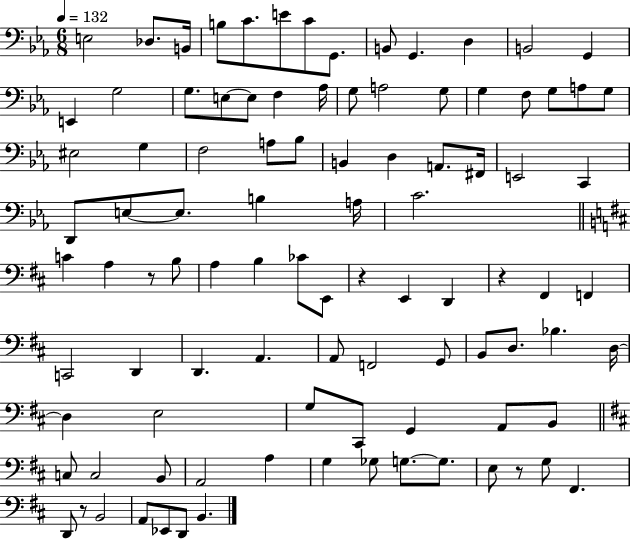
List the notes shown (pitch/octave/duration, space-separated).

E3/h Db3/e. B2/s B3/e C4/e. E4/e C4/e G2/e. B2/e G2/q. D3/q B2/h G2/q E2/q G3/h G3/e. E3/e E3/e F3/q Ab3/s G3/e A3/h G3/e G3/q F3/e G3/e A3/e G3/e E#3/h G3/q F3/h A3/e Bb3/e B2/q D3/q A2/e. F#2/s E2/h C2/q D2/e E3/e E3/e. B3/q A3/s C4/h. C4/q A3/q R/e B3/e A3/q B3/q Cb4/e E2/e R/q E2/q D2/q R/q F#2/q F2/q C2/h D2/q D2/q. A2/q. A2/e F2/h G2/e B2/e D3/e. Bb3/q. D3/s D3/q E3/h G3/e C#2/e G2/q A2/e B2/e C3/e C3/h B2/e A2/h A3/q G3/q Gb3/e G3/e. G3/e. E3/e R/e G3/e F#2/q. D2/e R/e B2/h A2/e Eb2/e D2/e B2/q.